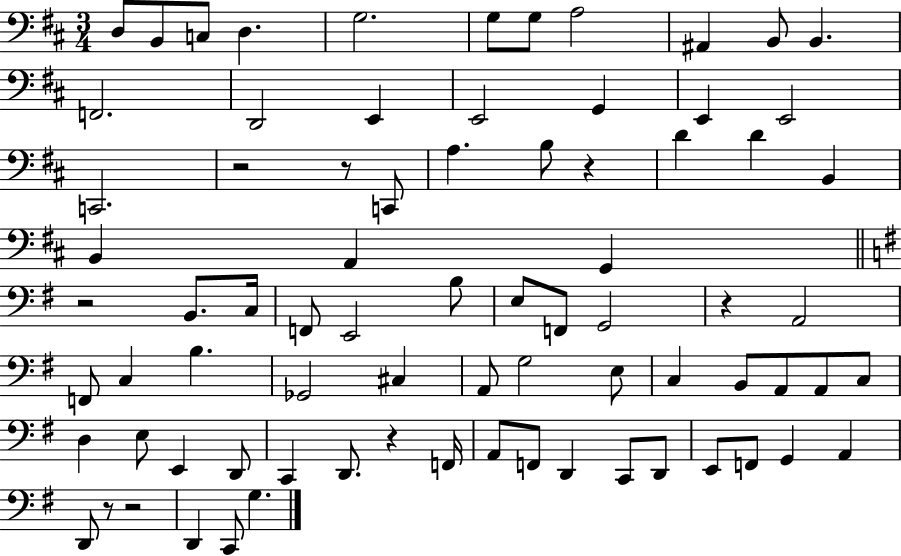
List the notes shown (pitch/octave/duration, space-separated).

D3/e B2/e C3/e D3/q. G3/h. G3/e G3/e A3/h A#2/q B2/e B2/q. F2/h. D2/h E2/q E2/h G2/q E2/q E2/h C2/h. R/h R/e C2/e A3/q. B3/e R/q D4/q D4/q B2/q B2/q A2/q G2/q R/h B2/e. C3/s F2/e E2/h B3/e E3/e F2/e G2/h R/q A2/h F2/e C3/q B3/q. Gb2/h C#3/q A2/e G3/h E3/e C3/q B2/e A2/e A2/e C3/e D3/q E3/e E2/q D2/e C2/q D2/e. R/q F2/s A2/e F2/e D2/q C2/e D2/e E2/e F2/e G2/q A2/q D2/e R/e R/h D2/q C2/e G3/q.